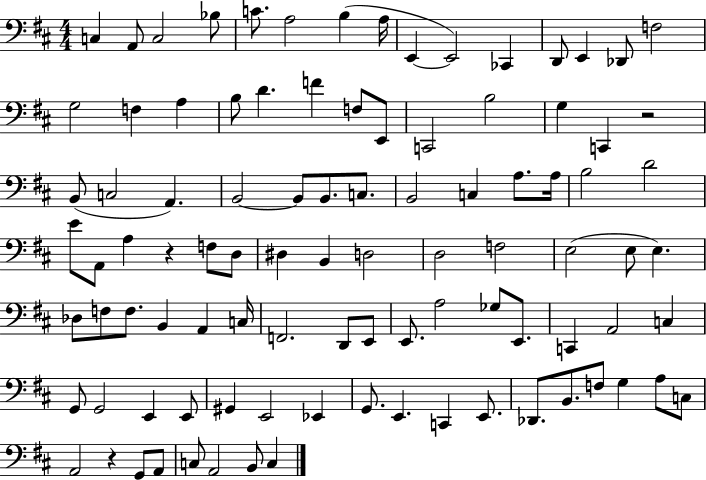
{
  \clef bass
  \numericTimeSignature
  \time 4/4
  \key d \major
  c4 a,8 c2 bes8 | c'8. a2 b4( a16 | e,4~ e,2) ces,4 | d,8 e,4 des,8 f2 | \break g2 f4 a4 | b8 d'4. f'4 f8 e,8 | c,2 b2 | g4 c,4 r2 | \break b,8( c2 a,4.) | b,2~ b,8 b,8. c8. | b,2 c4 a8. a16 | b2 d'2 | \break e'8 a,8 a4 r4 f8 d8 | dis4 b,4 d2 | d2 f2 | e2( e8 e4.) | \break des8 f8 f8. b,4 a,4 c16 | f,2. d,8 e,8 | e,8. a2 ges8 e,8. | c,4 a,2 c4 | \break g,8 g,2 e,4 e,8 | gis,4 e,2 ees,4 | g,8. e,4. c,4 e,8. | des,8. b,8. f8 g4 a8 c8 | \break a,2 r4 g,8 a,8 | c8 a,2 b,8 c4 | \bar "|."
}